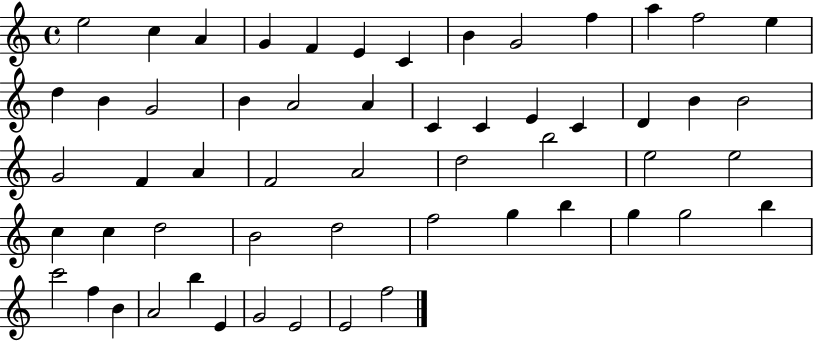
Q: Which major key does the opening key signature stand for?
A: C major